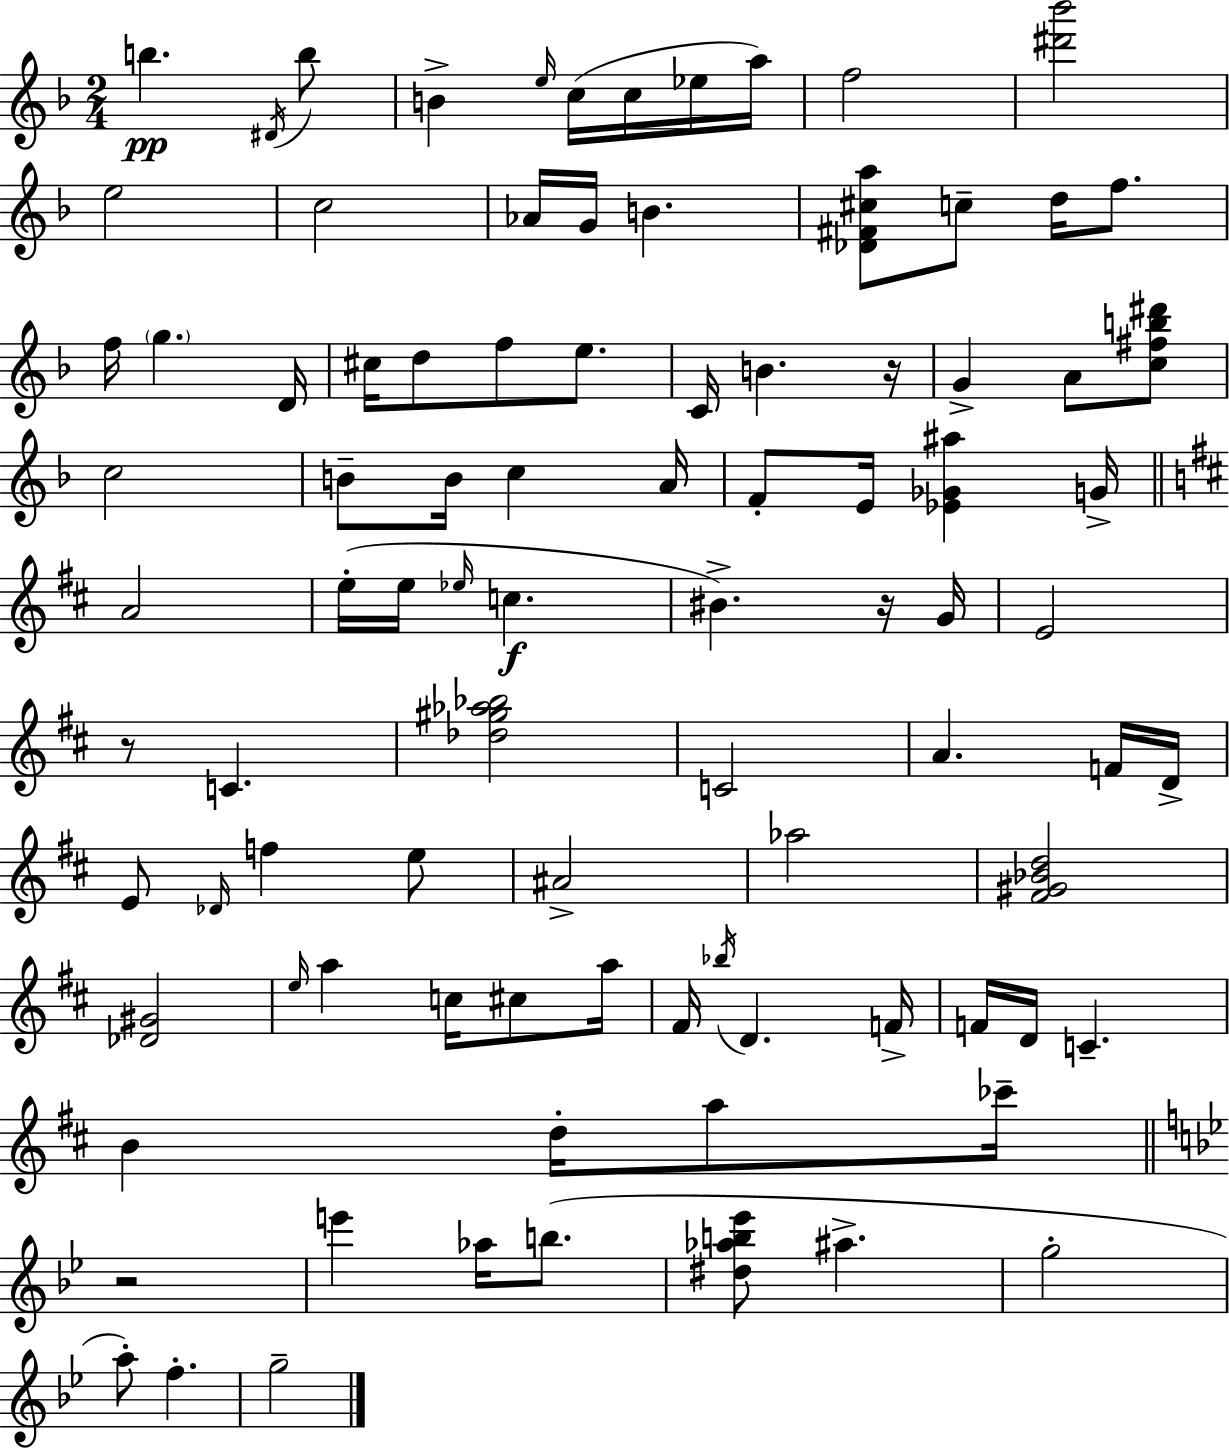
{
  \clef treble
  \numericTimeSignature
  \time 2/4
  \key d \minor
  b''4.\pp \acciaccatura { dis'16 } b''8 | b'4-> \grace { e''16 }( c''16 c''16 ees''16 a''16) | f''2 | <dis''' bes'''>2 | \break e''2 | c''2 | aes'16 g'16 b'4. | <des' fis' cis'' a''>8 c''8-- d''16 f''8. | \break f''16 \parenthesize g''4. d'16 | cis''16 d''8 f''8 e''8. | c'16 b'4. r16 | g'4-> a'8 <c'' fis'' b'' dis'''>8 | \break c''2 | b'8-- b'16 c''4 a'16 | f'8-. e'16 <ees' ges' ais''>4 g'16-> | \bar "||" \break \key d \major a'2 | e''16-.( e''16 \grace { ees''16 } c''4.\f | bis'4.->) r16 g'16 | e'2 | \break r8 c'4. | <des'' gis'' aes'' bes''>2 | c'2 | a'4. f'16 d'16-> | \break e'8 \grace { des'16 } f''4 e''8 | ais'2-> | aes''2 | <fis' gis' bes' d''>2 | \break <des' gis'>2 | \grace { e''16 } a''4 c''16 cis''8 a''16 | fis'16 \acciaccatura { bes''16 } d'4. f'16-> | f'16 d'16 c'4.-- | \break b'4 d''16-. a''8 ces'''16-- | \bar "||" \break \key g \minor r2 | e'''4 aes''16 b''8.( | <dis'' aes'' b'' ees'''>8 ais''4.-> | g''2-. | \break a''8-.) f''4.-. | g''2-- | \bar "|."
}